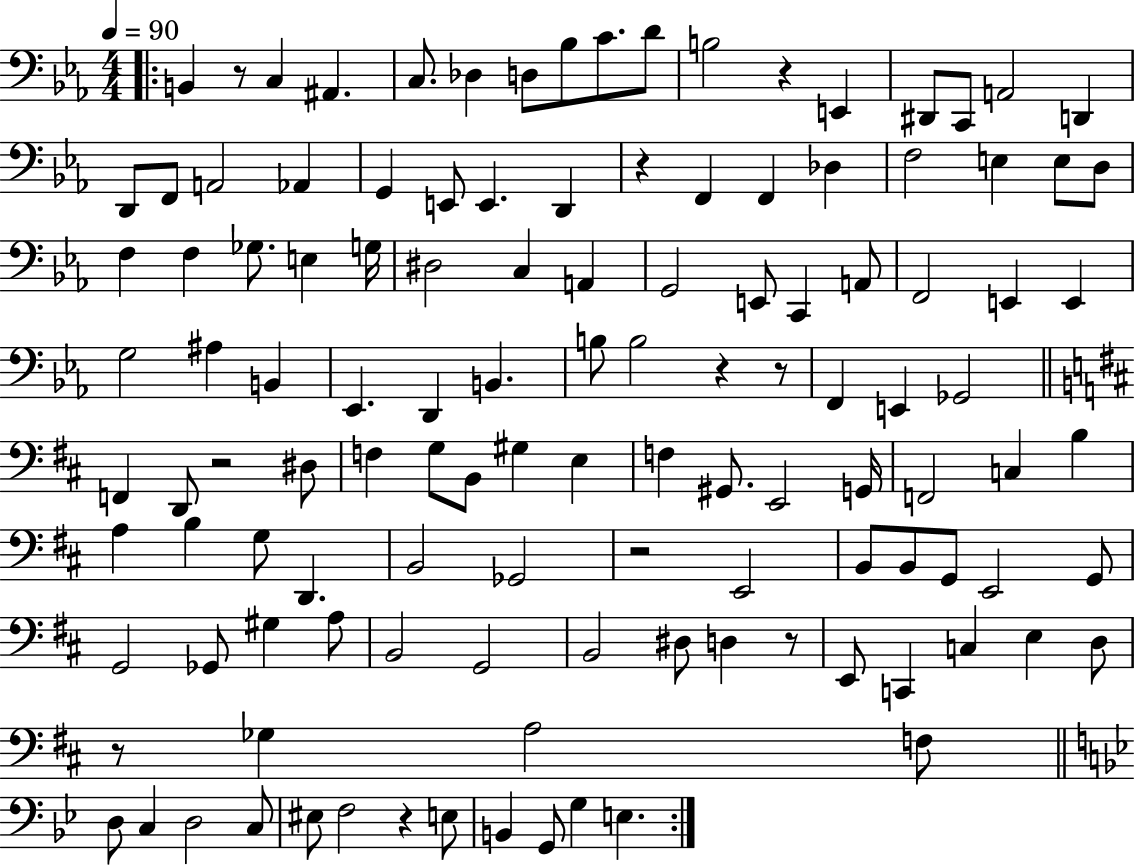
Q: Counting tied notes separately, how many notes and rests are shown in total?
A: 121